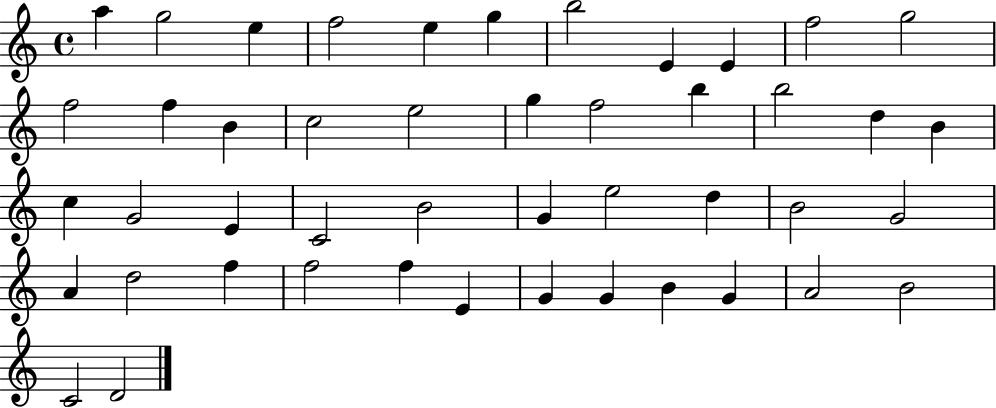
X:1
T:
M:C
L:1/8
K:C
a2 g4 e2 | f4 e2 g2 | b4 E2 E2 | f4 g4 |
f4 f2 B2 | c4 e4 | g2 f4 b2 | b4 d2 B2 |
c2 G4 E2 | C4 B4 | G2 e4 d2 | B4 G4 |
A2 d4 f2 | f4 f2 E2 | G2 G2 B2 G2 | A4 B4 |
C4 D4 |]